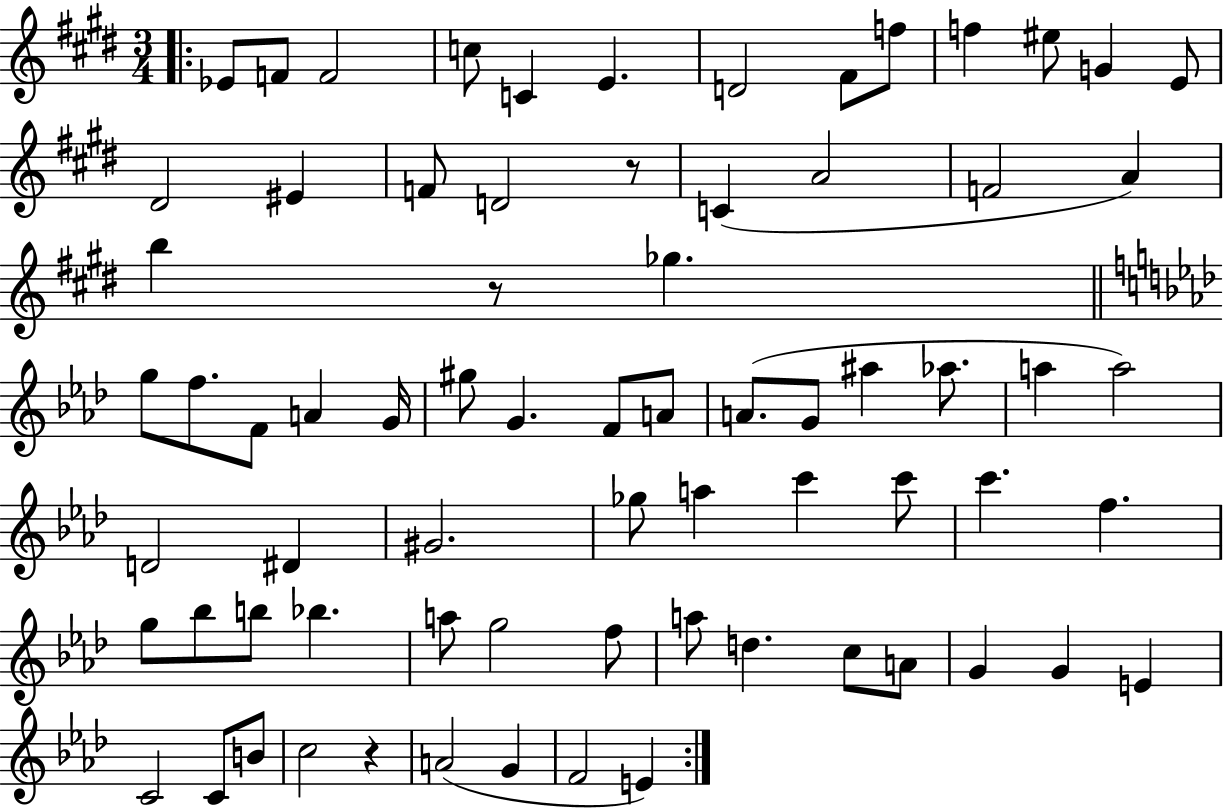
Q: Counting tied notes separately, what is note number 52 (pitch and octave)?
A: A5